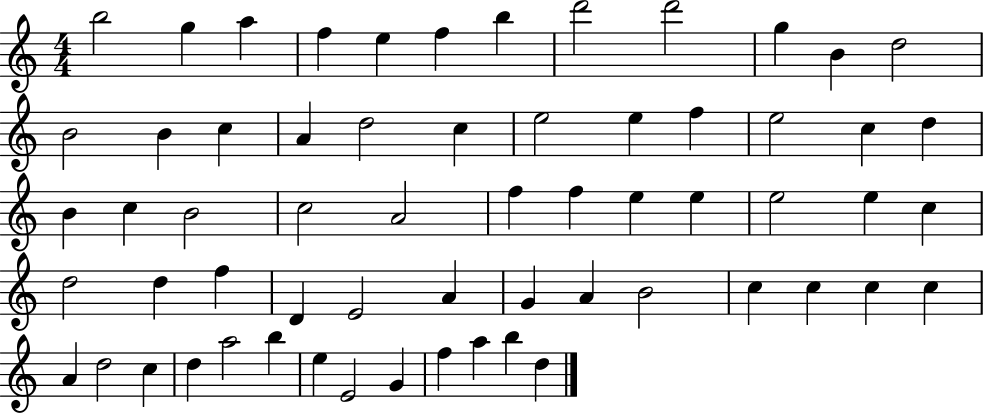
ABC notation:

X:1
T:
M:4/4
L:1/8
K:C
b4 g2 a2 | f2 e2 f2 b2 | d'4 d'4 | g2 B2 d4 |
B4 B2 c2 | A2 d4 c2 | e4 e2 f2 | e4 c2 d2 |
B2 c2 B4 | c4 A4 | f2 f2 e2 e2 | e4 e2 c2 |
d4 d2 f2 | D2 E4 A2 | G2 A2 B4 | c2 c2 c2 c2 |
A2 d4 c2 | d2 a4 b2 | e2 E4 G2 | f2 a2 b2 d2 |]